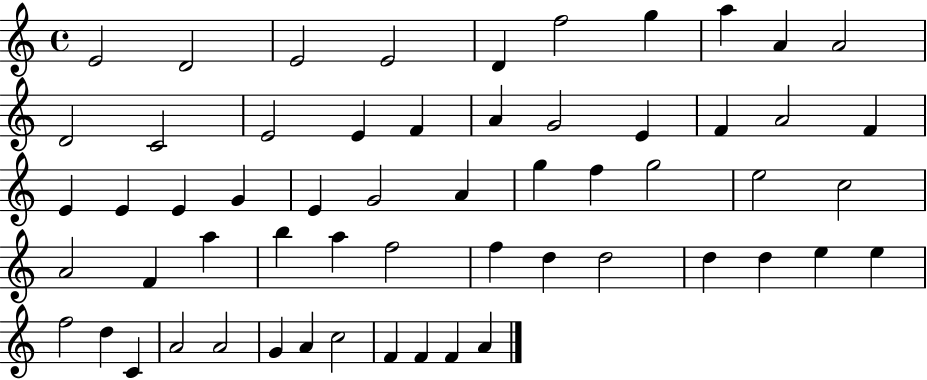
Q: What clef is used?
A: treble